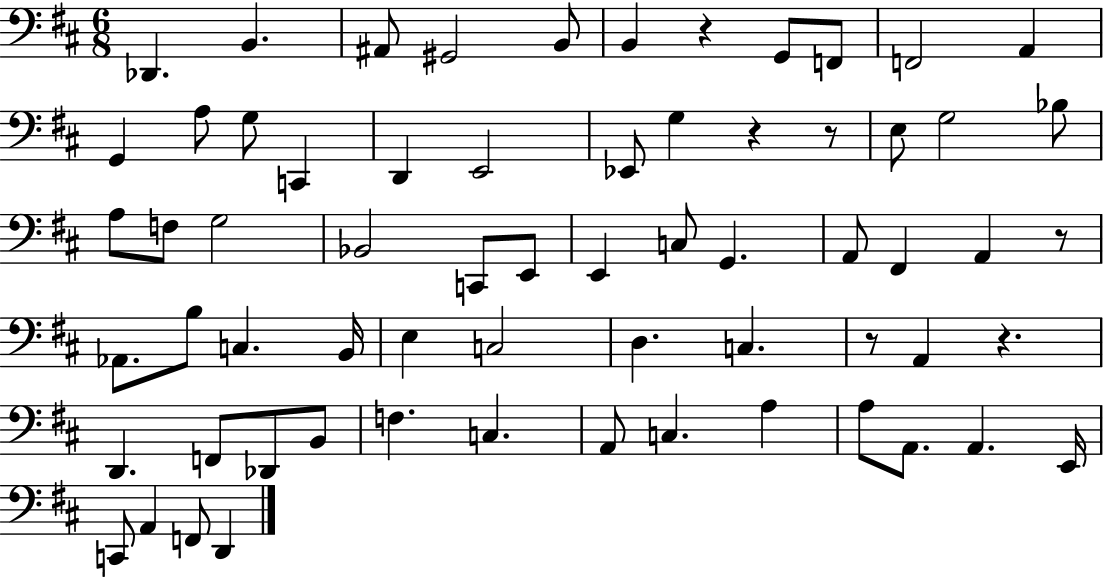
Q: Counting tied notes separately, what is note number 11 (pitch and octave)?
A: G2